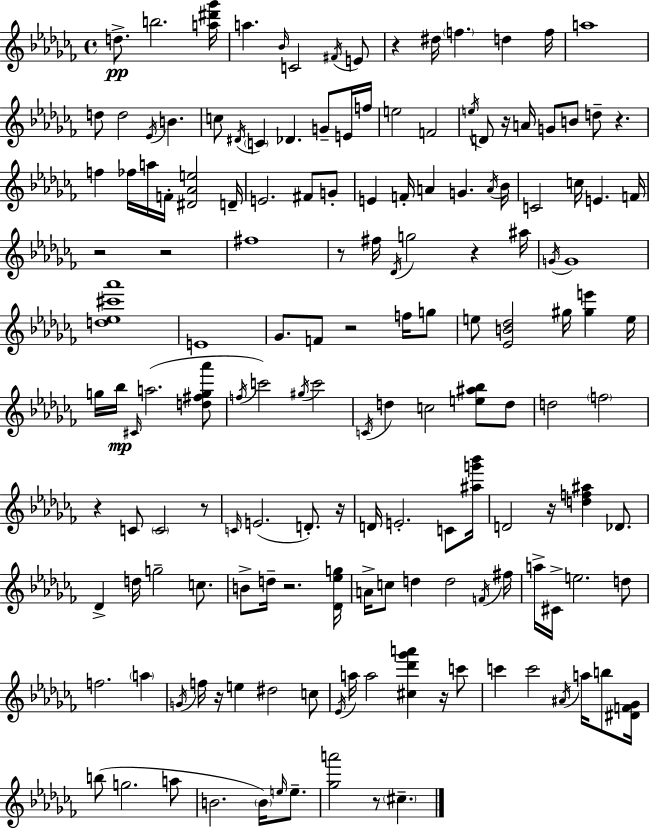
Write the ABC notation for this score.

X:1
T:
M:C
L:1/8
K:Abm
!pp!!accent!=d3/2 =b6 [=a^d'g']/2 | =a3 {B/2} =C4 {/^F/2} =E | z2 ^d/2 =f3 =d2 =f/2 | =a8 |
=d =d4 {/E/2} =B3 | =c {/^D/2} =C2 _D3 !tenuto!=G =E/2 =f/2 | =e4 =F4 | {/=e/2} =D z/2 =A/2 =G =B !tenuto!=d z3 |
=f2 _f/2 =a/2 .=F/2 [^D_A=e]4 !tenuto!=D/2 | =E6 ^F .=G | =E2 .=F/2 =A2 =G3 {/=A/2} B/2 | =C4 =c/2 =E3 =F/2 |
z4 z4 | ^f8 | z ^f/2 {/D/2} =g4 z2 ^a/2 | {/=G/2} =G8 |
[=de^c'a']8 | =E8 | G3/2 =F z4 =f/2 =g | =e [_E=Bd]4 ^g/2 [^g=e']2 =e/2 |
=g/2 !mp!b/2 {^C/2} (=a6 [=d^f=g_a'] | {/=f/2} =c'4) {/^g/2} =c'4 | {/=C/2} =d2 =c4 [=e^ab] =d | =d4 =f4 |
z2 =C =C4 z | {=C/2} (=E6 .=D3/2) z/2 | =D/2 .=E6 =C [^a=g'b']/2 | =D4 z/2 [=d=f^a]2 _D3/2 |
!accent!D2 =d/2 !tenuto!=g4 =c3/2 | !accent!=B !tenuto!=d/2 z6 [_De=g]/2 | !accent!=A/2 =c =d2 =d4 {/=F/2} ^f/2 | !accent!=a/2 !accent!^C/2 =e6 =d |
=f6 =a2 | {/=G/2} =f/2 z/2 =e2 ^d4 =c | {/E/2} =a/2 =a4 [^cd'g'=a']2 z/2 =c' | =c'2 =c'4 {/^A/2} =a/2 =b [^D=FG]/2 |
(=b =g6 =a | =B6 =B/2) {=e/2} !tenuto!=e3/2 | [g=a']4 z !tenuto!^c3 |]